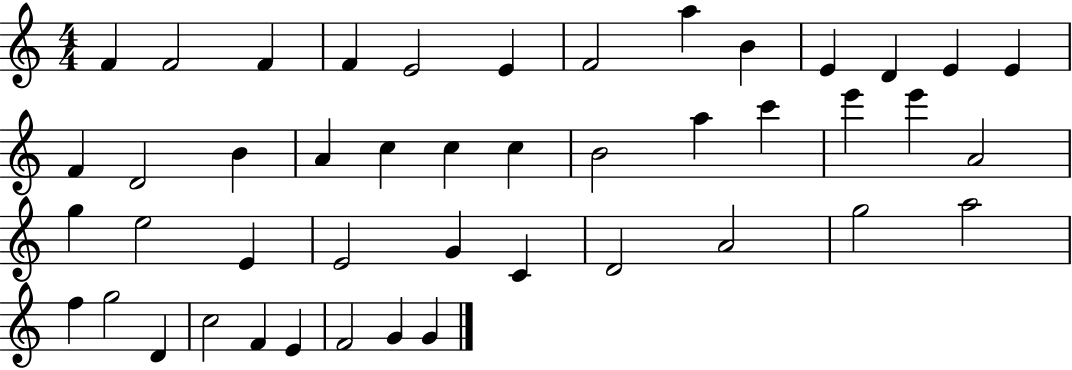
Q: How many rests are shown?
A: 0